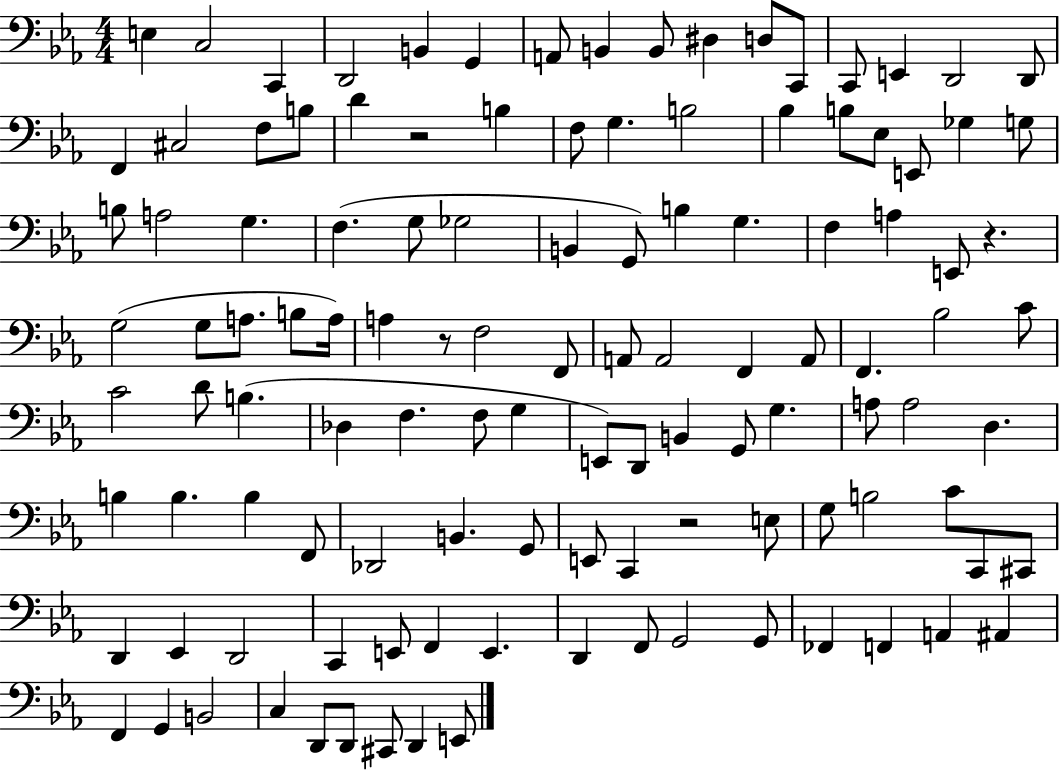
E3/q C3/h C2/q D2/h B2/q G2/q A2/e B2/q B2/e D#3/q D3/e C2/e C2/e E2/q D2/h D2/e F2/q C#3/h F3/e B3/e D4/q R/h B3/q F3/e G3/q. B3/h Bb3/q B3/e Eb3/e E2/e Gb3/q G3/e B3/e A3/h G3/q. F3/q. G3/e Gb3/h B2/q G2/e B3/q G3/q. F3/q A3/q E2/e R/q. G3/h G3/e A3/e. B3/e A3/s A3/q R/e F3/h F2/e A2/e A2/h F2/q A2/e F2/q. Bb3/h C4/e C4/h D4/e B3/q. Db3/q F3/q. F3/e G3/q E2/e D2/e B2/q G2/e G3/q. A3/e A3/h D3/q. B3/q B3/q. B3/q F2/e Db2/h B2/q. G2/e E2/e C2/q R/h E3/e G3/e B3/h C4/e C2/e C#2/e D2/q Eb2/q D2/h C2/q E2/e F2/q E2/q. D2/q F2/e G2/h G2/e Fb2/q F2/q A2/q A#2/q F2/q G2/q B2/h C3/q D2/e D2/e C#2/e D2/q E2/e